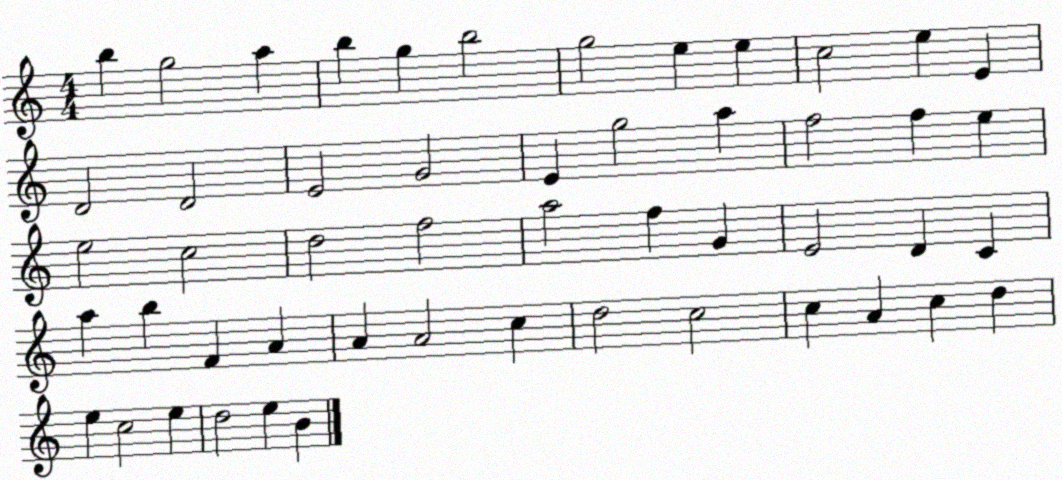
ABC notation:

X:1
T:
M:4/4
L:1/8
K:C
b2 g4 a2 | b2 g2 b4 | g4 e2 e2 | c4 e2 E2 |
D4 D4 | E4 G4 | E2 g4 a2 | f4 f2 e2 |
e4 c4 | d4 f4 | a4 f2 G2 | E4 D2 C2 |
a2 b2 F2 A2 | A2 A4 c2 | d4 c4 | c2 A2 c2 d2 |
e2 c4 e2 | d4 e2 B2 |]